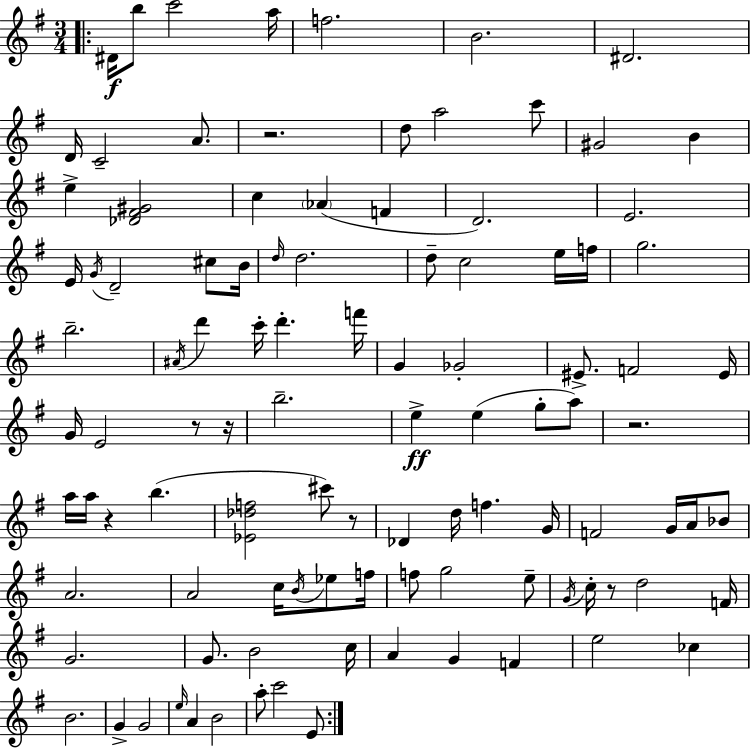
D#4/s B5/e C6/h A5/s F5/h. B4/h. D#4/h. D4/s C4/h A4/e. R/h. D5/e A5/h C6/e G#4/h B4/q E5/q [Db4,F#4,G#4]/h C5/q Ab4/q F4/q D4/h. E4/h. E4/s {G4/s} D4/h C#5/e B4/s {D5/s} D5/h. D5/e C5/h E5/s F5/s G5/h. B5/h. {A#4/s} D6/q C6/s D6/q. F6/s G4/q Gb4/h E#4/e. F4/h E#4/s G4/s E4/h R/e R/s B5/h. E5/q E5/q G5/e A5/e R/h. A5/s A5/s R/q B5/q. [Eb4,Db5,F5]/h C#6/e R/e Db4/q D5/s F5/q. G4/s F4/h G4/s A4/s Bb4/e A4/h. A4/h C5/s {B4/s} Eb5/e F5/s F5/e G5/h E5/e {G4/s} C5/s R/e D5/h F4/s G4/h. G4/e. B4/h C5/s A4/q G4/q F4/q E5/h Cb5/q B4/h. G4/q G4/h {E5/s} A4/q B4/h A5/e C6/h E4/e